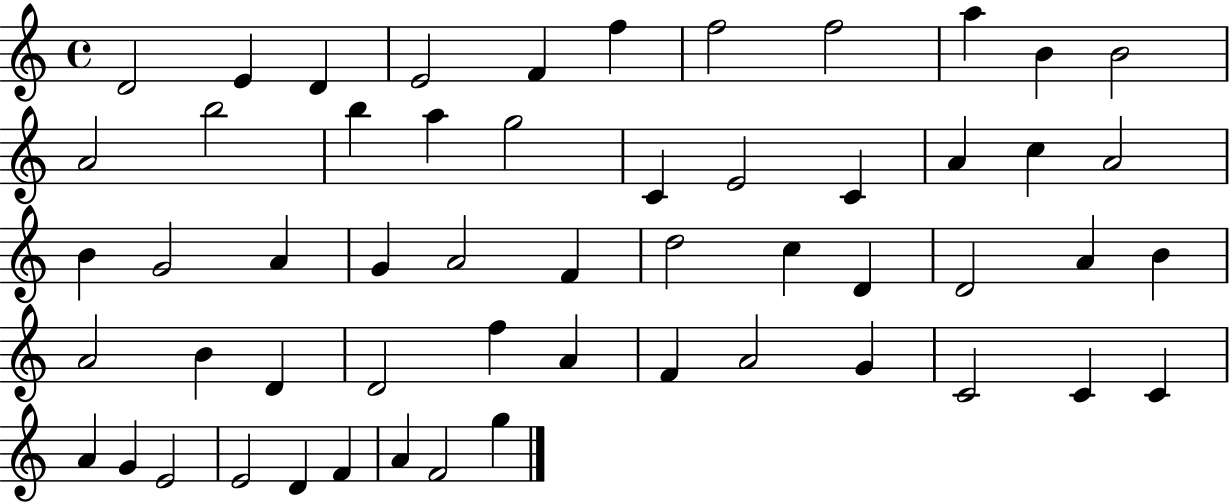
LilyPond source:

{
  \clef treble
  \time 4/4
  \defaultTimeSignature
  \key c \major
  d'2 e'4 d'4 | e'2 f'4 f''4 | f''2 f''2 | a''4 b'4 b'2 | \break a'2 b''2 | b''4 a''4 g''2 | c'4 e'2 c'4 | a'4 c''4 a'2 | \break b'4 g'2 a'4 | g'4 a'2 f'4 | d''2 c''4 d'4 | d'2 a'4 b'4 | \break a'2 b'4 d'4 | d'2 f''4 a'4 | f'4 a'2 g'4 | c'2 c'4 c'4 | \break a'4 g'4 e'2 | e'2 d'4 f'4 | a'4 f'2 g''4 | \bar "|."
}